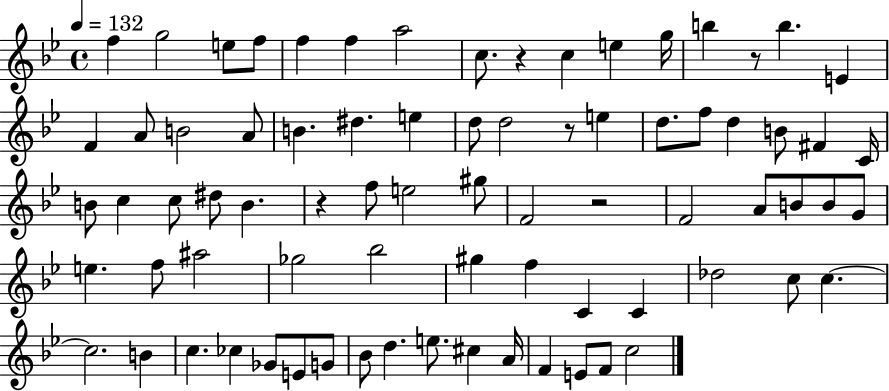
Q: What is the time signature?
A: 4/4